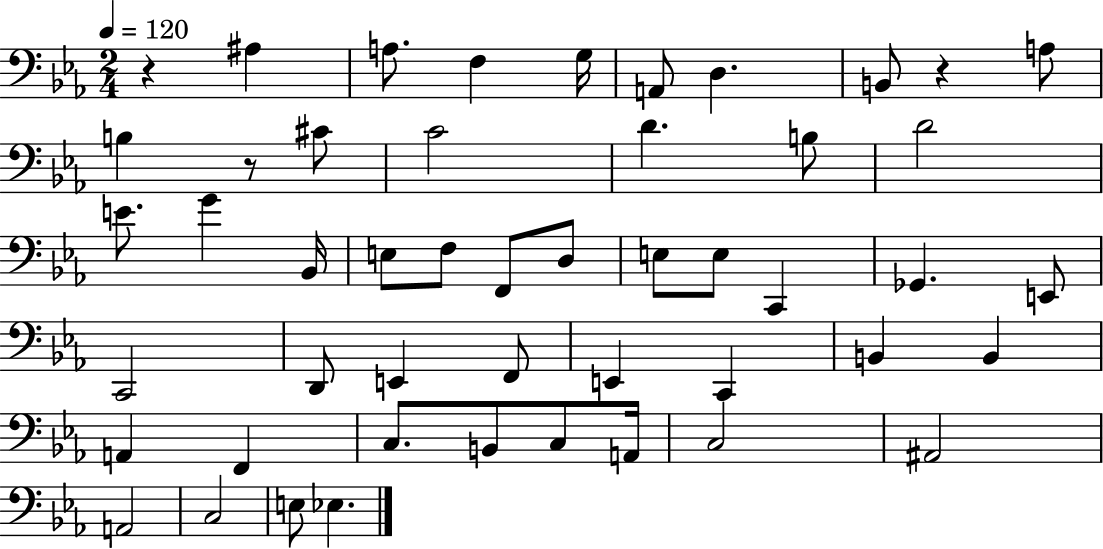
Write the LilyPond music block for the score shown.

{
  \clef bass
  \numericTimeSignature
  \time 2/4
  \key ees \major
  \tempo 4 = 120
  r4 ais4 | a8. f4 g16 | a,8 d4. | b,8 r4 a8 | \break b4 r8 cis'8 | c'2 | d'4. b8 | d'2 | \break e'8. g'4 bes,16 | e8 f8 f,8 d8 | e8 e8 c,4 | ges,4. e,8 | \break c,2 | d,8 e,4 f,8 | e,4 c,4 | b,4 b,4 | \break a,4 f,4 | c8. b,8 c8 a,16 | c2 | ais,2 | \break a,2 | c2 | e8 ees4. | \bar "|."
}